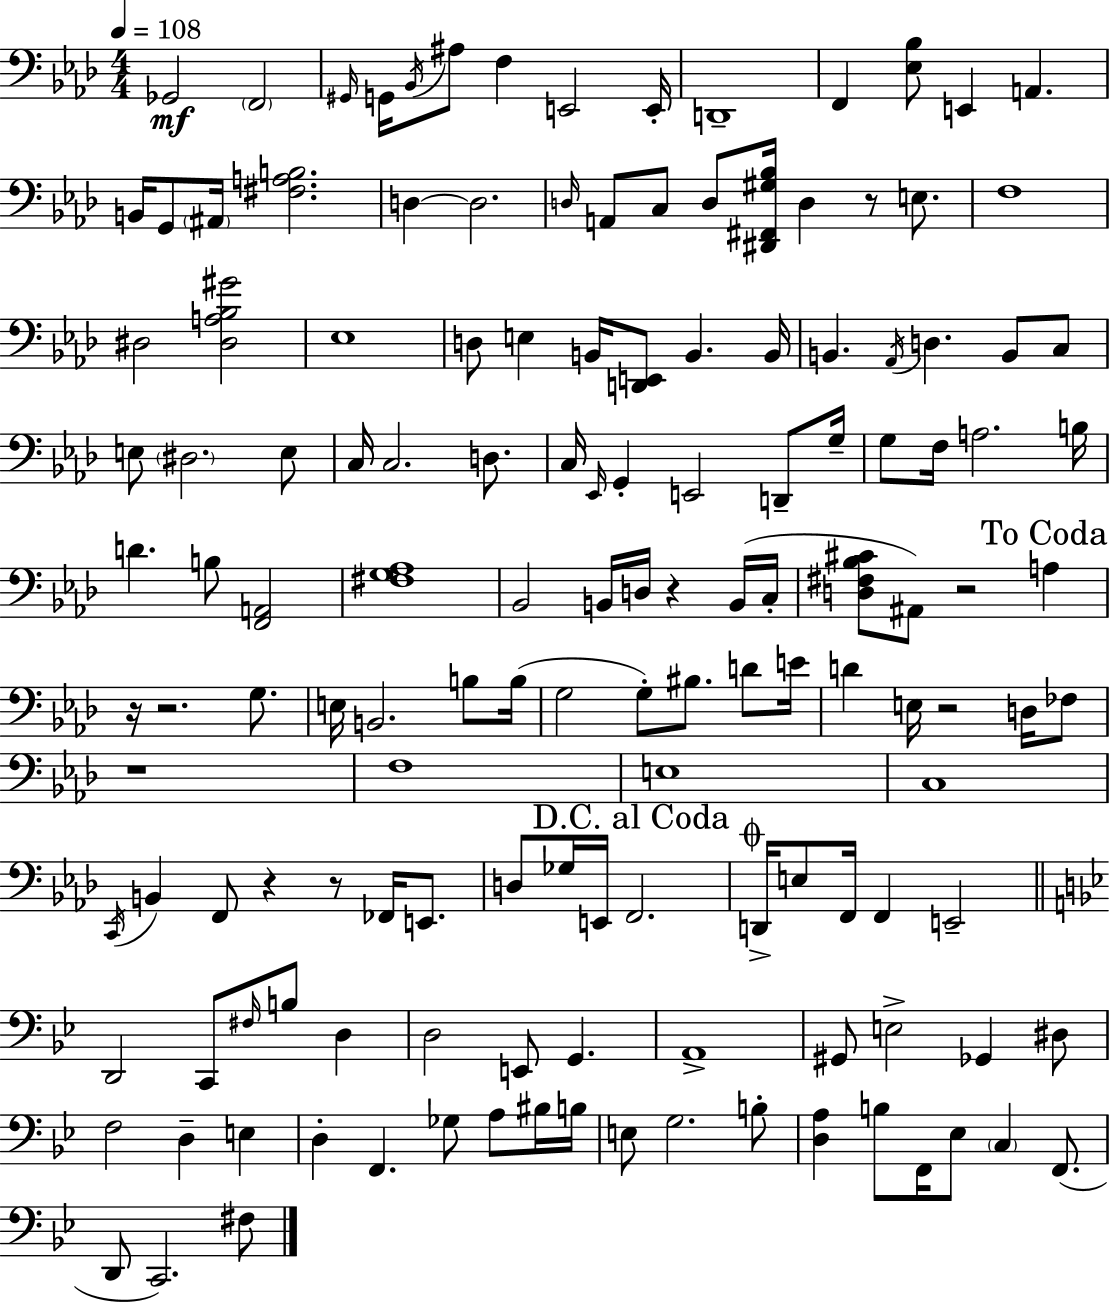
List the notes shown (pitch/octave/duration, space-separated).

Gb2/h F2/h {G#2/s} G2/s {Bb2/s} A#3/e F3/q E2/h E2/s D2/w F2/q [Eb3,Bb3]/e E2/q A2/q. B2/s G2/e A#2/s [F#3,A3,B3]/h. D3/q D3/h. {D3/s} A2/e C3/e D3/e [D#2,F#2,G#3,Bb3]/s D3/q R/e E3/e. F3/w D#3/h [D#3,A3,Bb3,G#4]/h Eb3/w D3/e E3/q B2/s [D2,E2]/e B2/q. B2/s B2/q. {Ab2/s} D3/q. B2/e C3/e E3/e D#3/h. E3/e C3/s C3/h. D3/e. C3/s {Eb2/s} G2/q E2/h D2/e G3/s G3/e F3/s A3/h. B3/s D4/q. B3/e [F2,A2]/h [F#3,G3,Ab3]/w Bb2/h B2/s D3/s R/q B2/s C3/s [D3,F#3,Bb3,C#4]/e A#2/e R/h A3/q R/s R/h. G3/e. E3/s B2/h. B3/e B3/s G3/h G3/e B#3/e. D4/e E4/s D4/q E3/s R/h D3/s Fb3/e R/w F3/w E3/w C3/w {C2/s} B2/q F2/e R/q R/e Fb2/s E2/e. D3/e Gb3/s E2/s F2/h. D2/s E3/e F2/s F2/q E2/h D2/h C2/e {F#3/s} B3/e D3/q D3/h E2/e G2/q. A2/w G#2/e E3/h Gb2/q D#3/e F3/h D3/q E3/q D3/q F2/q. Gb3/e A3/e B#3/s B3/s E3/e G3/h. B3/e [D3,A3]/q B3/e F2/s Eb3/e C3/q F2/e. D2/e C2/h. F#3/e